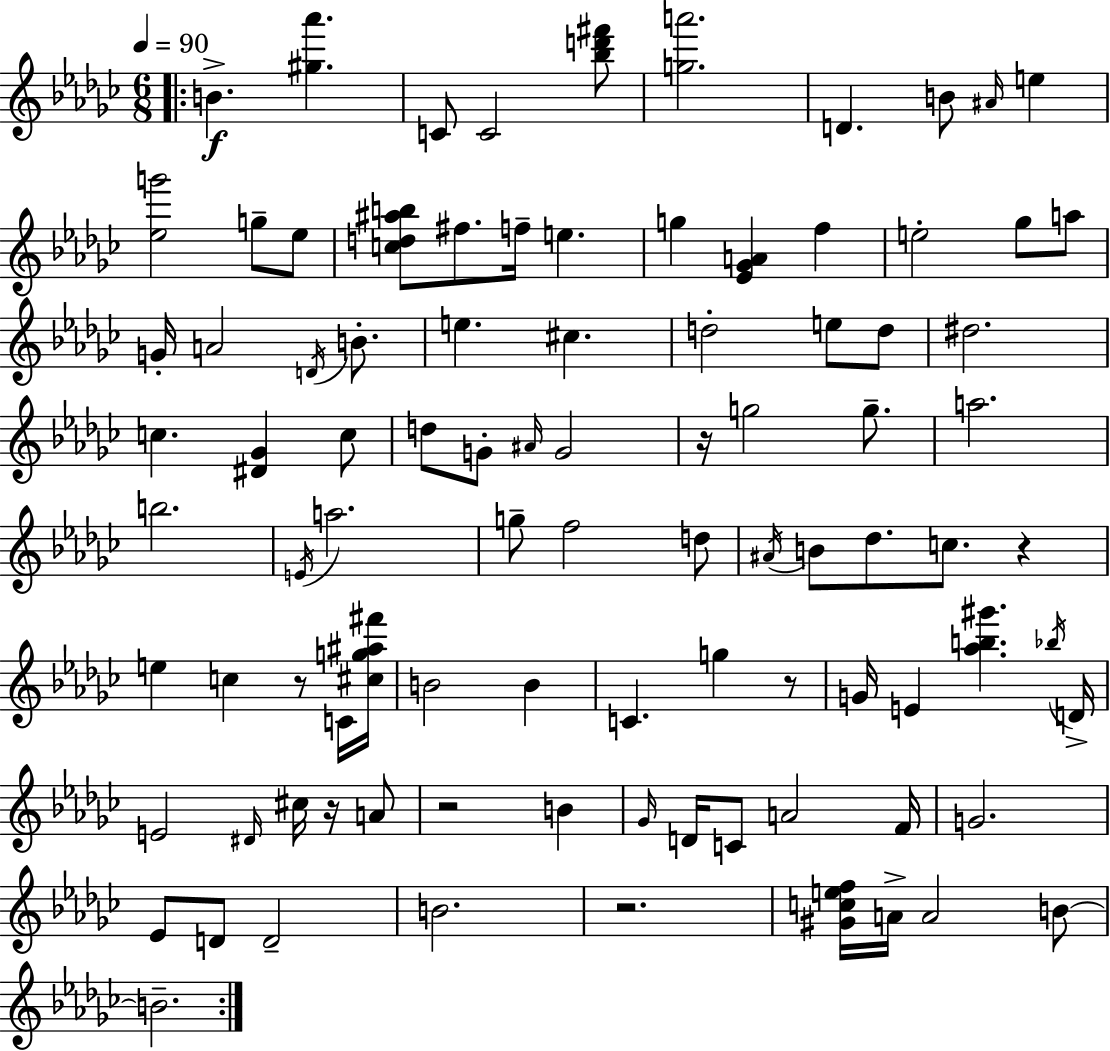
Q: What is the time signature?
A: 6/8